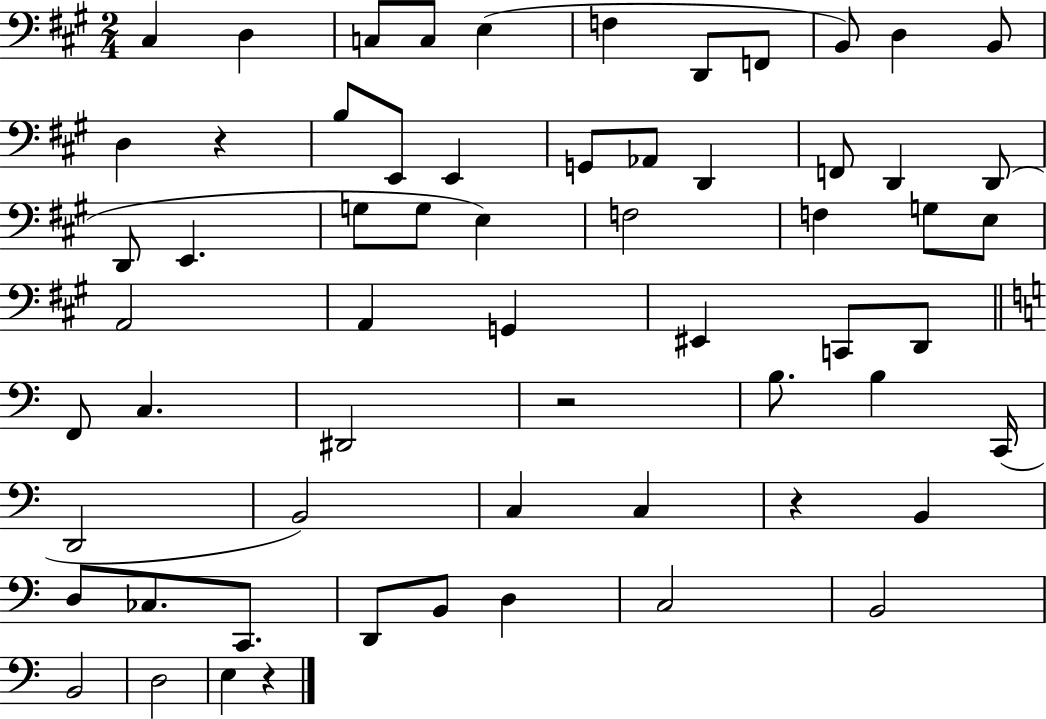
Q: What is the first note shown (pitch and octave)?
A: C#3